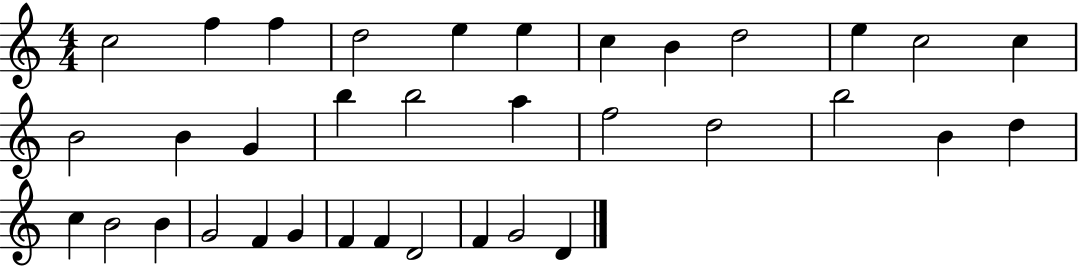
C5/h F5/q F5/q D5/h E5/q E5/q C5/q B4/q D5/h E5/q C5/h C5/q B4/h B4/q G4/q B5/q B5/h A5/q F5/h D5/h B5/h B4/q D5/q C5/q B4/h B4/q G4/h F4/q G4/q F4/q F4/q D4/h F4/q G4/h D4/q